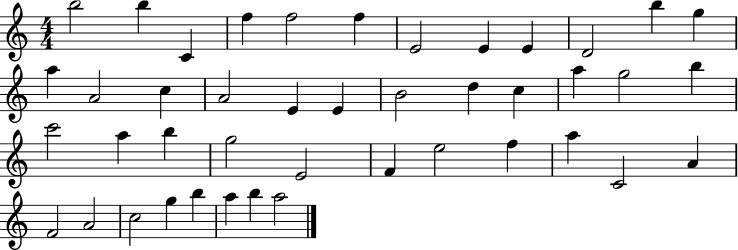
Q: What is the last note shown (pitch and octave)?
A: A5